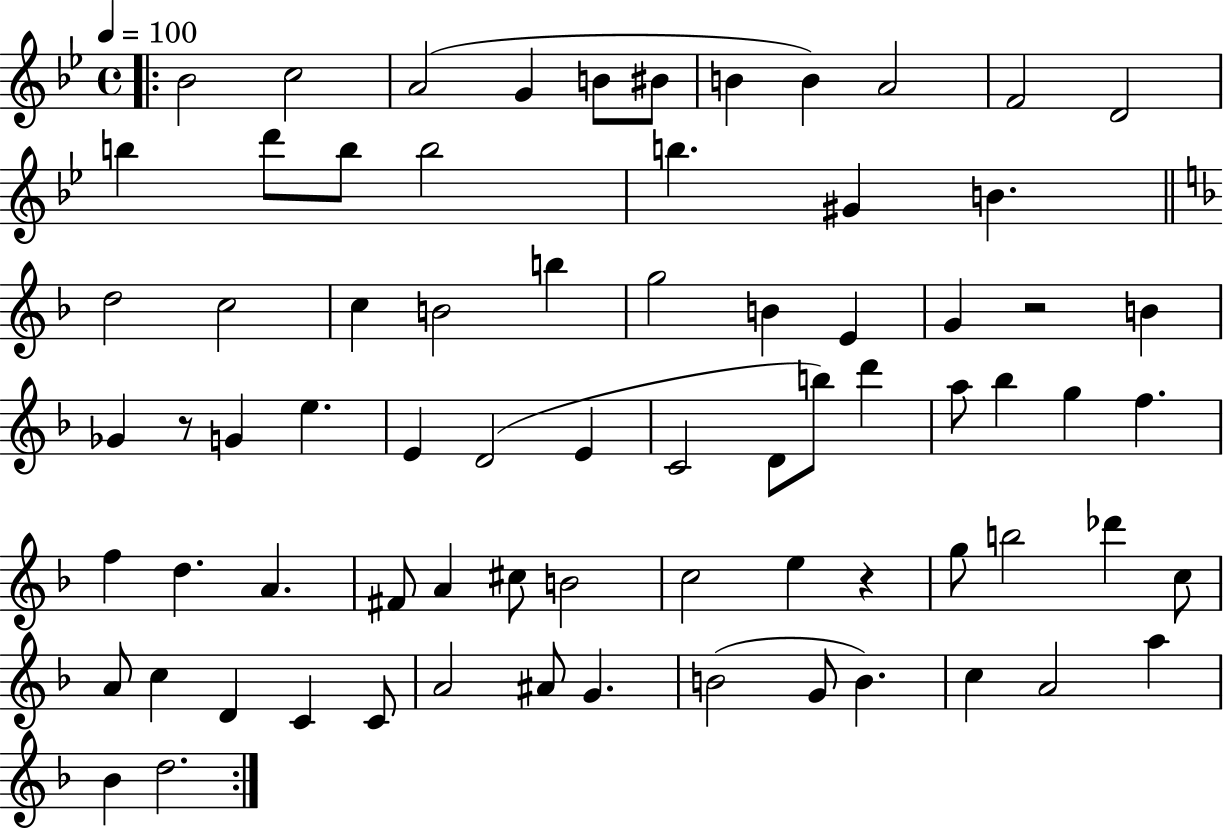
X:1
T:
M:C
L:1/8
Q:1/4=100
K:Bb
|: B4 c4 | (A4 G2 =B ^B | =B2 =B2) A4 | F4 D4 |
=b2 d' =b =b4 | =b3 ^G2 =B3 ||
K:F
d4 c4 | c2 =B4 =b2 | g4 =B2 E2 | G2 z4 =B2 |
_G2 z =G2 e3 | E2 (D4 E2 | C4 D =b) d'2 | a b2 g2 f3 |
f2 d3 A3 | ^F A2 ^c =B4 | c4 e2 z2 | g =b4 _d'2 c |
A c2 D2 C2 C | A4 ^A G3 | (=B4 G =B3) | c2 A4 a2 |
B2 d6 :|